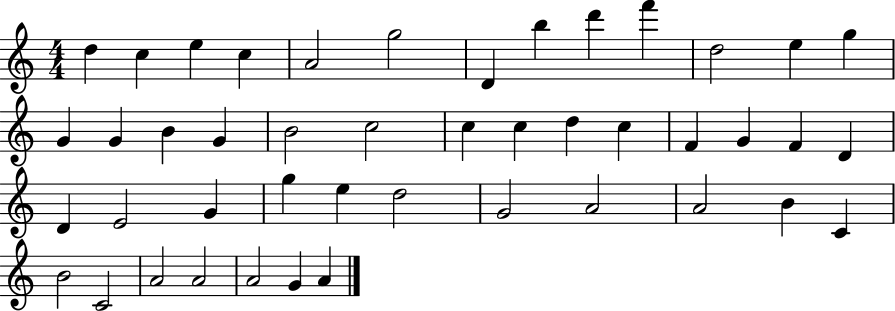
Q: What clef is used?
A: treble